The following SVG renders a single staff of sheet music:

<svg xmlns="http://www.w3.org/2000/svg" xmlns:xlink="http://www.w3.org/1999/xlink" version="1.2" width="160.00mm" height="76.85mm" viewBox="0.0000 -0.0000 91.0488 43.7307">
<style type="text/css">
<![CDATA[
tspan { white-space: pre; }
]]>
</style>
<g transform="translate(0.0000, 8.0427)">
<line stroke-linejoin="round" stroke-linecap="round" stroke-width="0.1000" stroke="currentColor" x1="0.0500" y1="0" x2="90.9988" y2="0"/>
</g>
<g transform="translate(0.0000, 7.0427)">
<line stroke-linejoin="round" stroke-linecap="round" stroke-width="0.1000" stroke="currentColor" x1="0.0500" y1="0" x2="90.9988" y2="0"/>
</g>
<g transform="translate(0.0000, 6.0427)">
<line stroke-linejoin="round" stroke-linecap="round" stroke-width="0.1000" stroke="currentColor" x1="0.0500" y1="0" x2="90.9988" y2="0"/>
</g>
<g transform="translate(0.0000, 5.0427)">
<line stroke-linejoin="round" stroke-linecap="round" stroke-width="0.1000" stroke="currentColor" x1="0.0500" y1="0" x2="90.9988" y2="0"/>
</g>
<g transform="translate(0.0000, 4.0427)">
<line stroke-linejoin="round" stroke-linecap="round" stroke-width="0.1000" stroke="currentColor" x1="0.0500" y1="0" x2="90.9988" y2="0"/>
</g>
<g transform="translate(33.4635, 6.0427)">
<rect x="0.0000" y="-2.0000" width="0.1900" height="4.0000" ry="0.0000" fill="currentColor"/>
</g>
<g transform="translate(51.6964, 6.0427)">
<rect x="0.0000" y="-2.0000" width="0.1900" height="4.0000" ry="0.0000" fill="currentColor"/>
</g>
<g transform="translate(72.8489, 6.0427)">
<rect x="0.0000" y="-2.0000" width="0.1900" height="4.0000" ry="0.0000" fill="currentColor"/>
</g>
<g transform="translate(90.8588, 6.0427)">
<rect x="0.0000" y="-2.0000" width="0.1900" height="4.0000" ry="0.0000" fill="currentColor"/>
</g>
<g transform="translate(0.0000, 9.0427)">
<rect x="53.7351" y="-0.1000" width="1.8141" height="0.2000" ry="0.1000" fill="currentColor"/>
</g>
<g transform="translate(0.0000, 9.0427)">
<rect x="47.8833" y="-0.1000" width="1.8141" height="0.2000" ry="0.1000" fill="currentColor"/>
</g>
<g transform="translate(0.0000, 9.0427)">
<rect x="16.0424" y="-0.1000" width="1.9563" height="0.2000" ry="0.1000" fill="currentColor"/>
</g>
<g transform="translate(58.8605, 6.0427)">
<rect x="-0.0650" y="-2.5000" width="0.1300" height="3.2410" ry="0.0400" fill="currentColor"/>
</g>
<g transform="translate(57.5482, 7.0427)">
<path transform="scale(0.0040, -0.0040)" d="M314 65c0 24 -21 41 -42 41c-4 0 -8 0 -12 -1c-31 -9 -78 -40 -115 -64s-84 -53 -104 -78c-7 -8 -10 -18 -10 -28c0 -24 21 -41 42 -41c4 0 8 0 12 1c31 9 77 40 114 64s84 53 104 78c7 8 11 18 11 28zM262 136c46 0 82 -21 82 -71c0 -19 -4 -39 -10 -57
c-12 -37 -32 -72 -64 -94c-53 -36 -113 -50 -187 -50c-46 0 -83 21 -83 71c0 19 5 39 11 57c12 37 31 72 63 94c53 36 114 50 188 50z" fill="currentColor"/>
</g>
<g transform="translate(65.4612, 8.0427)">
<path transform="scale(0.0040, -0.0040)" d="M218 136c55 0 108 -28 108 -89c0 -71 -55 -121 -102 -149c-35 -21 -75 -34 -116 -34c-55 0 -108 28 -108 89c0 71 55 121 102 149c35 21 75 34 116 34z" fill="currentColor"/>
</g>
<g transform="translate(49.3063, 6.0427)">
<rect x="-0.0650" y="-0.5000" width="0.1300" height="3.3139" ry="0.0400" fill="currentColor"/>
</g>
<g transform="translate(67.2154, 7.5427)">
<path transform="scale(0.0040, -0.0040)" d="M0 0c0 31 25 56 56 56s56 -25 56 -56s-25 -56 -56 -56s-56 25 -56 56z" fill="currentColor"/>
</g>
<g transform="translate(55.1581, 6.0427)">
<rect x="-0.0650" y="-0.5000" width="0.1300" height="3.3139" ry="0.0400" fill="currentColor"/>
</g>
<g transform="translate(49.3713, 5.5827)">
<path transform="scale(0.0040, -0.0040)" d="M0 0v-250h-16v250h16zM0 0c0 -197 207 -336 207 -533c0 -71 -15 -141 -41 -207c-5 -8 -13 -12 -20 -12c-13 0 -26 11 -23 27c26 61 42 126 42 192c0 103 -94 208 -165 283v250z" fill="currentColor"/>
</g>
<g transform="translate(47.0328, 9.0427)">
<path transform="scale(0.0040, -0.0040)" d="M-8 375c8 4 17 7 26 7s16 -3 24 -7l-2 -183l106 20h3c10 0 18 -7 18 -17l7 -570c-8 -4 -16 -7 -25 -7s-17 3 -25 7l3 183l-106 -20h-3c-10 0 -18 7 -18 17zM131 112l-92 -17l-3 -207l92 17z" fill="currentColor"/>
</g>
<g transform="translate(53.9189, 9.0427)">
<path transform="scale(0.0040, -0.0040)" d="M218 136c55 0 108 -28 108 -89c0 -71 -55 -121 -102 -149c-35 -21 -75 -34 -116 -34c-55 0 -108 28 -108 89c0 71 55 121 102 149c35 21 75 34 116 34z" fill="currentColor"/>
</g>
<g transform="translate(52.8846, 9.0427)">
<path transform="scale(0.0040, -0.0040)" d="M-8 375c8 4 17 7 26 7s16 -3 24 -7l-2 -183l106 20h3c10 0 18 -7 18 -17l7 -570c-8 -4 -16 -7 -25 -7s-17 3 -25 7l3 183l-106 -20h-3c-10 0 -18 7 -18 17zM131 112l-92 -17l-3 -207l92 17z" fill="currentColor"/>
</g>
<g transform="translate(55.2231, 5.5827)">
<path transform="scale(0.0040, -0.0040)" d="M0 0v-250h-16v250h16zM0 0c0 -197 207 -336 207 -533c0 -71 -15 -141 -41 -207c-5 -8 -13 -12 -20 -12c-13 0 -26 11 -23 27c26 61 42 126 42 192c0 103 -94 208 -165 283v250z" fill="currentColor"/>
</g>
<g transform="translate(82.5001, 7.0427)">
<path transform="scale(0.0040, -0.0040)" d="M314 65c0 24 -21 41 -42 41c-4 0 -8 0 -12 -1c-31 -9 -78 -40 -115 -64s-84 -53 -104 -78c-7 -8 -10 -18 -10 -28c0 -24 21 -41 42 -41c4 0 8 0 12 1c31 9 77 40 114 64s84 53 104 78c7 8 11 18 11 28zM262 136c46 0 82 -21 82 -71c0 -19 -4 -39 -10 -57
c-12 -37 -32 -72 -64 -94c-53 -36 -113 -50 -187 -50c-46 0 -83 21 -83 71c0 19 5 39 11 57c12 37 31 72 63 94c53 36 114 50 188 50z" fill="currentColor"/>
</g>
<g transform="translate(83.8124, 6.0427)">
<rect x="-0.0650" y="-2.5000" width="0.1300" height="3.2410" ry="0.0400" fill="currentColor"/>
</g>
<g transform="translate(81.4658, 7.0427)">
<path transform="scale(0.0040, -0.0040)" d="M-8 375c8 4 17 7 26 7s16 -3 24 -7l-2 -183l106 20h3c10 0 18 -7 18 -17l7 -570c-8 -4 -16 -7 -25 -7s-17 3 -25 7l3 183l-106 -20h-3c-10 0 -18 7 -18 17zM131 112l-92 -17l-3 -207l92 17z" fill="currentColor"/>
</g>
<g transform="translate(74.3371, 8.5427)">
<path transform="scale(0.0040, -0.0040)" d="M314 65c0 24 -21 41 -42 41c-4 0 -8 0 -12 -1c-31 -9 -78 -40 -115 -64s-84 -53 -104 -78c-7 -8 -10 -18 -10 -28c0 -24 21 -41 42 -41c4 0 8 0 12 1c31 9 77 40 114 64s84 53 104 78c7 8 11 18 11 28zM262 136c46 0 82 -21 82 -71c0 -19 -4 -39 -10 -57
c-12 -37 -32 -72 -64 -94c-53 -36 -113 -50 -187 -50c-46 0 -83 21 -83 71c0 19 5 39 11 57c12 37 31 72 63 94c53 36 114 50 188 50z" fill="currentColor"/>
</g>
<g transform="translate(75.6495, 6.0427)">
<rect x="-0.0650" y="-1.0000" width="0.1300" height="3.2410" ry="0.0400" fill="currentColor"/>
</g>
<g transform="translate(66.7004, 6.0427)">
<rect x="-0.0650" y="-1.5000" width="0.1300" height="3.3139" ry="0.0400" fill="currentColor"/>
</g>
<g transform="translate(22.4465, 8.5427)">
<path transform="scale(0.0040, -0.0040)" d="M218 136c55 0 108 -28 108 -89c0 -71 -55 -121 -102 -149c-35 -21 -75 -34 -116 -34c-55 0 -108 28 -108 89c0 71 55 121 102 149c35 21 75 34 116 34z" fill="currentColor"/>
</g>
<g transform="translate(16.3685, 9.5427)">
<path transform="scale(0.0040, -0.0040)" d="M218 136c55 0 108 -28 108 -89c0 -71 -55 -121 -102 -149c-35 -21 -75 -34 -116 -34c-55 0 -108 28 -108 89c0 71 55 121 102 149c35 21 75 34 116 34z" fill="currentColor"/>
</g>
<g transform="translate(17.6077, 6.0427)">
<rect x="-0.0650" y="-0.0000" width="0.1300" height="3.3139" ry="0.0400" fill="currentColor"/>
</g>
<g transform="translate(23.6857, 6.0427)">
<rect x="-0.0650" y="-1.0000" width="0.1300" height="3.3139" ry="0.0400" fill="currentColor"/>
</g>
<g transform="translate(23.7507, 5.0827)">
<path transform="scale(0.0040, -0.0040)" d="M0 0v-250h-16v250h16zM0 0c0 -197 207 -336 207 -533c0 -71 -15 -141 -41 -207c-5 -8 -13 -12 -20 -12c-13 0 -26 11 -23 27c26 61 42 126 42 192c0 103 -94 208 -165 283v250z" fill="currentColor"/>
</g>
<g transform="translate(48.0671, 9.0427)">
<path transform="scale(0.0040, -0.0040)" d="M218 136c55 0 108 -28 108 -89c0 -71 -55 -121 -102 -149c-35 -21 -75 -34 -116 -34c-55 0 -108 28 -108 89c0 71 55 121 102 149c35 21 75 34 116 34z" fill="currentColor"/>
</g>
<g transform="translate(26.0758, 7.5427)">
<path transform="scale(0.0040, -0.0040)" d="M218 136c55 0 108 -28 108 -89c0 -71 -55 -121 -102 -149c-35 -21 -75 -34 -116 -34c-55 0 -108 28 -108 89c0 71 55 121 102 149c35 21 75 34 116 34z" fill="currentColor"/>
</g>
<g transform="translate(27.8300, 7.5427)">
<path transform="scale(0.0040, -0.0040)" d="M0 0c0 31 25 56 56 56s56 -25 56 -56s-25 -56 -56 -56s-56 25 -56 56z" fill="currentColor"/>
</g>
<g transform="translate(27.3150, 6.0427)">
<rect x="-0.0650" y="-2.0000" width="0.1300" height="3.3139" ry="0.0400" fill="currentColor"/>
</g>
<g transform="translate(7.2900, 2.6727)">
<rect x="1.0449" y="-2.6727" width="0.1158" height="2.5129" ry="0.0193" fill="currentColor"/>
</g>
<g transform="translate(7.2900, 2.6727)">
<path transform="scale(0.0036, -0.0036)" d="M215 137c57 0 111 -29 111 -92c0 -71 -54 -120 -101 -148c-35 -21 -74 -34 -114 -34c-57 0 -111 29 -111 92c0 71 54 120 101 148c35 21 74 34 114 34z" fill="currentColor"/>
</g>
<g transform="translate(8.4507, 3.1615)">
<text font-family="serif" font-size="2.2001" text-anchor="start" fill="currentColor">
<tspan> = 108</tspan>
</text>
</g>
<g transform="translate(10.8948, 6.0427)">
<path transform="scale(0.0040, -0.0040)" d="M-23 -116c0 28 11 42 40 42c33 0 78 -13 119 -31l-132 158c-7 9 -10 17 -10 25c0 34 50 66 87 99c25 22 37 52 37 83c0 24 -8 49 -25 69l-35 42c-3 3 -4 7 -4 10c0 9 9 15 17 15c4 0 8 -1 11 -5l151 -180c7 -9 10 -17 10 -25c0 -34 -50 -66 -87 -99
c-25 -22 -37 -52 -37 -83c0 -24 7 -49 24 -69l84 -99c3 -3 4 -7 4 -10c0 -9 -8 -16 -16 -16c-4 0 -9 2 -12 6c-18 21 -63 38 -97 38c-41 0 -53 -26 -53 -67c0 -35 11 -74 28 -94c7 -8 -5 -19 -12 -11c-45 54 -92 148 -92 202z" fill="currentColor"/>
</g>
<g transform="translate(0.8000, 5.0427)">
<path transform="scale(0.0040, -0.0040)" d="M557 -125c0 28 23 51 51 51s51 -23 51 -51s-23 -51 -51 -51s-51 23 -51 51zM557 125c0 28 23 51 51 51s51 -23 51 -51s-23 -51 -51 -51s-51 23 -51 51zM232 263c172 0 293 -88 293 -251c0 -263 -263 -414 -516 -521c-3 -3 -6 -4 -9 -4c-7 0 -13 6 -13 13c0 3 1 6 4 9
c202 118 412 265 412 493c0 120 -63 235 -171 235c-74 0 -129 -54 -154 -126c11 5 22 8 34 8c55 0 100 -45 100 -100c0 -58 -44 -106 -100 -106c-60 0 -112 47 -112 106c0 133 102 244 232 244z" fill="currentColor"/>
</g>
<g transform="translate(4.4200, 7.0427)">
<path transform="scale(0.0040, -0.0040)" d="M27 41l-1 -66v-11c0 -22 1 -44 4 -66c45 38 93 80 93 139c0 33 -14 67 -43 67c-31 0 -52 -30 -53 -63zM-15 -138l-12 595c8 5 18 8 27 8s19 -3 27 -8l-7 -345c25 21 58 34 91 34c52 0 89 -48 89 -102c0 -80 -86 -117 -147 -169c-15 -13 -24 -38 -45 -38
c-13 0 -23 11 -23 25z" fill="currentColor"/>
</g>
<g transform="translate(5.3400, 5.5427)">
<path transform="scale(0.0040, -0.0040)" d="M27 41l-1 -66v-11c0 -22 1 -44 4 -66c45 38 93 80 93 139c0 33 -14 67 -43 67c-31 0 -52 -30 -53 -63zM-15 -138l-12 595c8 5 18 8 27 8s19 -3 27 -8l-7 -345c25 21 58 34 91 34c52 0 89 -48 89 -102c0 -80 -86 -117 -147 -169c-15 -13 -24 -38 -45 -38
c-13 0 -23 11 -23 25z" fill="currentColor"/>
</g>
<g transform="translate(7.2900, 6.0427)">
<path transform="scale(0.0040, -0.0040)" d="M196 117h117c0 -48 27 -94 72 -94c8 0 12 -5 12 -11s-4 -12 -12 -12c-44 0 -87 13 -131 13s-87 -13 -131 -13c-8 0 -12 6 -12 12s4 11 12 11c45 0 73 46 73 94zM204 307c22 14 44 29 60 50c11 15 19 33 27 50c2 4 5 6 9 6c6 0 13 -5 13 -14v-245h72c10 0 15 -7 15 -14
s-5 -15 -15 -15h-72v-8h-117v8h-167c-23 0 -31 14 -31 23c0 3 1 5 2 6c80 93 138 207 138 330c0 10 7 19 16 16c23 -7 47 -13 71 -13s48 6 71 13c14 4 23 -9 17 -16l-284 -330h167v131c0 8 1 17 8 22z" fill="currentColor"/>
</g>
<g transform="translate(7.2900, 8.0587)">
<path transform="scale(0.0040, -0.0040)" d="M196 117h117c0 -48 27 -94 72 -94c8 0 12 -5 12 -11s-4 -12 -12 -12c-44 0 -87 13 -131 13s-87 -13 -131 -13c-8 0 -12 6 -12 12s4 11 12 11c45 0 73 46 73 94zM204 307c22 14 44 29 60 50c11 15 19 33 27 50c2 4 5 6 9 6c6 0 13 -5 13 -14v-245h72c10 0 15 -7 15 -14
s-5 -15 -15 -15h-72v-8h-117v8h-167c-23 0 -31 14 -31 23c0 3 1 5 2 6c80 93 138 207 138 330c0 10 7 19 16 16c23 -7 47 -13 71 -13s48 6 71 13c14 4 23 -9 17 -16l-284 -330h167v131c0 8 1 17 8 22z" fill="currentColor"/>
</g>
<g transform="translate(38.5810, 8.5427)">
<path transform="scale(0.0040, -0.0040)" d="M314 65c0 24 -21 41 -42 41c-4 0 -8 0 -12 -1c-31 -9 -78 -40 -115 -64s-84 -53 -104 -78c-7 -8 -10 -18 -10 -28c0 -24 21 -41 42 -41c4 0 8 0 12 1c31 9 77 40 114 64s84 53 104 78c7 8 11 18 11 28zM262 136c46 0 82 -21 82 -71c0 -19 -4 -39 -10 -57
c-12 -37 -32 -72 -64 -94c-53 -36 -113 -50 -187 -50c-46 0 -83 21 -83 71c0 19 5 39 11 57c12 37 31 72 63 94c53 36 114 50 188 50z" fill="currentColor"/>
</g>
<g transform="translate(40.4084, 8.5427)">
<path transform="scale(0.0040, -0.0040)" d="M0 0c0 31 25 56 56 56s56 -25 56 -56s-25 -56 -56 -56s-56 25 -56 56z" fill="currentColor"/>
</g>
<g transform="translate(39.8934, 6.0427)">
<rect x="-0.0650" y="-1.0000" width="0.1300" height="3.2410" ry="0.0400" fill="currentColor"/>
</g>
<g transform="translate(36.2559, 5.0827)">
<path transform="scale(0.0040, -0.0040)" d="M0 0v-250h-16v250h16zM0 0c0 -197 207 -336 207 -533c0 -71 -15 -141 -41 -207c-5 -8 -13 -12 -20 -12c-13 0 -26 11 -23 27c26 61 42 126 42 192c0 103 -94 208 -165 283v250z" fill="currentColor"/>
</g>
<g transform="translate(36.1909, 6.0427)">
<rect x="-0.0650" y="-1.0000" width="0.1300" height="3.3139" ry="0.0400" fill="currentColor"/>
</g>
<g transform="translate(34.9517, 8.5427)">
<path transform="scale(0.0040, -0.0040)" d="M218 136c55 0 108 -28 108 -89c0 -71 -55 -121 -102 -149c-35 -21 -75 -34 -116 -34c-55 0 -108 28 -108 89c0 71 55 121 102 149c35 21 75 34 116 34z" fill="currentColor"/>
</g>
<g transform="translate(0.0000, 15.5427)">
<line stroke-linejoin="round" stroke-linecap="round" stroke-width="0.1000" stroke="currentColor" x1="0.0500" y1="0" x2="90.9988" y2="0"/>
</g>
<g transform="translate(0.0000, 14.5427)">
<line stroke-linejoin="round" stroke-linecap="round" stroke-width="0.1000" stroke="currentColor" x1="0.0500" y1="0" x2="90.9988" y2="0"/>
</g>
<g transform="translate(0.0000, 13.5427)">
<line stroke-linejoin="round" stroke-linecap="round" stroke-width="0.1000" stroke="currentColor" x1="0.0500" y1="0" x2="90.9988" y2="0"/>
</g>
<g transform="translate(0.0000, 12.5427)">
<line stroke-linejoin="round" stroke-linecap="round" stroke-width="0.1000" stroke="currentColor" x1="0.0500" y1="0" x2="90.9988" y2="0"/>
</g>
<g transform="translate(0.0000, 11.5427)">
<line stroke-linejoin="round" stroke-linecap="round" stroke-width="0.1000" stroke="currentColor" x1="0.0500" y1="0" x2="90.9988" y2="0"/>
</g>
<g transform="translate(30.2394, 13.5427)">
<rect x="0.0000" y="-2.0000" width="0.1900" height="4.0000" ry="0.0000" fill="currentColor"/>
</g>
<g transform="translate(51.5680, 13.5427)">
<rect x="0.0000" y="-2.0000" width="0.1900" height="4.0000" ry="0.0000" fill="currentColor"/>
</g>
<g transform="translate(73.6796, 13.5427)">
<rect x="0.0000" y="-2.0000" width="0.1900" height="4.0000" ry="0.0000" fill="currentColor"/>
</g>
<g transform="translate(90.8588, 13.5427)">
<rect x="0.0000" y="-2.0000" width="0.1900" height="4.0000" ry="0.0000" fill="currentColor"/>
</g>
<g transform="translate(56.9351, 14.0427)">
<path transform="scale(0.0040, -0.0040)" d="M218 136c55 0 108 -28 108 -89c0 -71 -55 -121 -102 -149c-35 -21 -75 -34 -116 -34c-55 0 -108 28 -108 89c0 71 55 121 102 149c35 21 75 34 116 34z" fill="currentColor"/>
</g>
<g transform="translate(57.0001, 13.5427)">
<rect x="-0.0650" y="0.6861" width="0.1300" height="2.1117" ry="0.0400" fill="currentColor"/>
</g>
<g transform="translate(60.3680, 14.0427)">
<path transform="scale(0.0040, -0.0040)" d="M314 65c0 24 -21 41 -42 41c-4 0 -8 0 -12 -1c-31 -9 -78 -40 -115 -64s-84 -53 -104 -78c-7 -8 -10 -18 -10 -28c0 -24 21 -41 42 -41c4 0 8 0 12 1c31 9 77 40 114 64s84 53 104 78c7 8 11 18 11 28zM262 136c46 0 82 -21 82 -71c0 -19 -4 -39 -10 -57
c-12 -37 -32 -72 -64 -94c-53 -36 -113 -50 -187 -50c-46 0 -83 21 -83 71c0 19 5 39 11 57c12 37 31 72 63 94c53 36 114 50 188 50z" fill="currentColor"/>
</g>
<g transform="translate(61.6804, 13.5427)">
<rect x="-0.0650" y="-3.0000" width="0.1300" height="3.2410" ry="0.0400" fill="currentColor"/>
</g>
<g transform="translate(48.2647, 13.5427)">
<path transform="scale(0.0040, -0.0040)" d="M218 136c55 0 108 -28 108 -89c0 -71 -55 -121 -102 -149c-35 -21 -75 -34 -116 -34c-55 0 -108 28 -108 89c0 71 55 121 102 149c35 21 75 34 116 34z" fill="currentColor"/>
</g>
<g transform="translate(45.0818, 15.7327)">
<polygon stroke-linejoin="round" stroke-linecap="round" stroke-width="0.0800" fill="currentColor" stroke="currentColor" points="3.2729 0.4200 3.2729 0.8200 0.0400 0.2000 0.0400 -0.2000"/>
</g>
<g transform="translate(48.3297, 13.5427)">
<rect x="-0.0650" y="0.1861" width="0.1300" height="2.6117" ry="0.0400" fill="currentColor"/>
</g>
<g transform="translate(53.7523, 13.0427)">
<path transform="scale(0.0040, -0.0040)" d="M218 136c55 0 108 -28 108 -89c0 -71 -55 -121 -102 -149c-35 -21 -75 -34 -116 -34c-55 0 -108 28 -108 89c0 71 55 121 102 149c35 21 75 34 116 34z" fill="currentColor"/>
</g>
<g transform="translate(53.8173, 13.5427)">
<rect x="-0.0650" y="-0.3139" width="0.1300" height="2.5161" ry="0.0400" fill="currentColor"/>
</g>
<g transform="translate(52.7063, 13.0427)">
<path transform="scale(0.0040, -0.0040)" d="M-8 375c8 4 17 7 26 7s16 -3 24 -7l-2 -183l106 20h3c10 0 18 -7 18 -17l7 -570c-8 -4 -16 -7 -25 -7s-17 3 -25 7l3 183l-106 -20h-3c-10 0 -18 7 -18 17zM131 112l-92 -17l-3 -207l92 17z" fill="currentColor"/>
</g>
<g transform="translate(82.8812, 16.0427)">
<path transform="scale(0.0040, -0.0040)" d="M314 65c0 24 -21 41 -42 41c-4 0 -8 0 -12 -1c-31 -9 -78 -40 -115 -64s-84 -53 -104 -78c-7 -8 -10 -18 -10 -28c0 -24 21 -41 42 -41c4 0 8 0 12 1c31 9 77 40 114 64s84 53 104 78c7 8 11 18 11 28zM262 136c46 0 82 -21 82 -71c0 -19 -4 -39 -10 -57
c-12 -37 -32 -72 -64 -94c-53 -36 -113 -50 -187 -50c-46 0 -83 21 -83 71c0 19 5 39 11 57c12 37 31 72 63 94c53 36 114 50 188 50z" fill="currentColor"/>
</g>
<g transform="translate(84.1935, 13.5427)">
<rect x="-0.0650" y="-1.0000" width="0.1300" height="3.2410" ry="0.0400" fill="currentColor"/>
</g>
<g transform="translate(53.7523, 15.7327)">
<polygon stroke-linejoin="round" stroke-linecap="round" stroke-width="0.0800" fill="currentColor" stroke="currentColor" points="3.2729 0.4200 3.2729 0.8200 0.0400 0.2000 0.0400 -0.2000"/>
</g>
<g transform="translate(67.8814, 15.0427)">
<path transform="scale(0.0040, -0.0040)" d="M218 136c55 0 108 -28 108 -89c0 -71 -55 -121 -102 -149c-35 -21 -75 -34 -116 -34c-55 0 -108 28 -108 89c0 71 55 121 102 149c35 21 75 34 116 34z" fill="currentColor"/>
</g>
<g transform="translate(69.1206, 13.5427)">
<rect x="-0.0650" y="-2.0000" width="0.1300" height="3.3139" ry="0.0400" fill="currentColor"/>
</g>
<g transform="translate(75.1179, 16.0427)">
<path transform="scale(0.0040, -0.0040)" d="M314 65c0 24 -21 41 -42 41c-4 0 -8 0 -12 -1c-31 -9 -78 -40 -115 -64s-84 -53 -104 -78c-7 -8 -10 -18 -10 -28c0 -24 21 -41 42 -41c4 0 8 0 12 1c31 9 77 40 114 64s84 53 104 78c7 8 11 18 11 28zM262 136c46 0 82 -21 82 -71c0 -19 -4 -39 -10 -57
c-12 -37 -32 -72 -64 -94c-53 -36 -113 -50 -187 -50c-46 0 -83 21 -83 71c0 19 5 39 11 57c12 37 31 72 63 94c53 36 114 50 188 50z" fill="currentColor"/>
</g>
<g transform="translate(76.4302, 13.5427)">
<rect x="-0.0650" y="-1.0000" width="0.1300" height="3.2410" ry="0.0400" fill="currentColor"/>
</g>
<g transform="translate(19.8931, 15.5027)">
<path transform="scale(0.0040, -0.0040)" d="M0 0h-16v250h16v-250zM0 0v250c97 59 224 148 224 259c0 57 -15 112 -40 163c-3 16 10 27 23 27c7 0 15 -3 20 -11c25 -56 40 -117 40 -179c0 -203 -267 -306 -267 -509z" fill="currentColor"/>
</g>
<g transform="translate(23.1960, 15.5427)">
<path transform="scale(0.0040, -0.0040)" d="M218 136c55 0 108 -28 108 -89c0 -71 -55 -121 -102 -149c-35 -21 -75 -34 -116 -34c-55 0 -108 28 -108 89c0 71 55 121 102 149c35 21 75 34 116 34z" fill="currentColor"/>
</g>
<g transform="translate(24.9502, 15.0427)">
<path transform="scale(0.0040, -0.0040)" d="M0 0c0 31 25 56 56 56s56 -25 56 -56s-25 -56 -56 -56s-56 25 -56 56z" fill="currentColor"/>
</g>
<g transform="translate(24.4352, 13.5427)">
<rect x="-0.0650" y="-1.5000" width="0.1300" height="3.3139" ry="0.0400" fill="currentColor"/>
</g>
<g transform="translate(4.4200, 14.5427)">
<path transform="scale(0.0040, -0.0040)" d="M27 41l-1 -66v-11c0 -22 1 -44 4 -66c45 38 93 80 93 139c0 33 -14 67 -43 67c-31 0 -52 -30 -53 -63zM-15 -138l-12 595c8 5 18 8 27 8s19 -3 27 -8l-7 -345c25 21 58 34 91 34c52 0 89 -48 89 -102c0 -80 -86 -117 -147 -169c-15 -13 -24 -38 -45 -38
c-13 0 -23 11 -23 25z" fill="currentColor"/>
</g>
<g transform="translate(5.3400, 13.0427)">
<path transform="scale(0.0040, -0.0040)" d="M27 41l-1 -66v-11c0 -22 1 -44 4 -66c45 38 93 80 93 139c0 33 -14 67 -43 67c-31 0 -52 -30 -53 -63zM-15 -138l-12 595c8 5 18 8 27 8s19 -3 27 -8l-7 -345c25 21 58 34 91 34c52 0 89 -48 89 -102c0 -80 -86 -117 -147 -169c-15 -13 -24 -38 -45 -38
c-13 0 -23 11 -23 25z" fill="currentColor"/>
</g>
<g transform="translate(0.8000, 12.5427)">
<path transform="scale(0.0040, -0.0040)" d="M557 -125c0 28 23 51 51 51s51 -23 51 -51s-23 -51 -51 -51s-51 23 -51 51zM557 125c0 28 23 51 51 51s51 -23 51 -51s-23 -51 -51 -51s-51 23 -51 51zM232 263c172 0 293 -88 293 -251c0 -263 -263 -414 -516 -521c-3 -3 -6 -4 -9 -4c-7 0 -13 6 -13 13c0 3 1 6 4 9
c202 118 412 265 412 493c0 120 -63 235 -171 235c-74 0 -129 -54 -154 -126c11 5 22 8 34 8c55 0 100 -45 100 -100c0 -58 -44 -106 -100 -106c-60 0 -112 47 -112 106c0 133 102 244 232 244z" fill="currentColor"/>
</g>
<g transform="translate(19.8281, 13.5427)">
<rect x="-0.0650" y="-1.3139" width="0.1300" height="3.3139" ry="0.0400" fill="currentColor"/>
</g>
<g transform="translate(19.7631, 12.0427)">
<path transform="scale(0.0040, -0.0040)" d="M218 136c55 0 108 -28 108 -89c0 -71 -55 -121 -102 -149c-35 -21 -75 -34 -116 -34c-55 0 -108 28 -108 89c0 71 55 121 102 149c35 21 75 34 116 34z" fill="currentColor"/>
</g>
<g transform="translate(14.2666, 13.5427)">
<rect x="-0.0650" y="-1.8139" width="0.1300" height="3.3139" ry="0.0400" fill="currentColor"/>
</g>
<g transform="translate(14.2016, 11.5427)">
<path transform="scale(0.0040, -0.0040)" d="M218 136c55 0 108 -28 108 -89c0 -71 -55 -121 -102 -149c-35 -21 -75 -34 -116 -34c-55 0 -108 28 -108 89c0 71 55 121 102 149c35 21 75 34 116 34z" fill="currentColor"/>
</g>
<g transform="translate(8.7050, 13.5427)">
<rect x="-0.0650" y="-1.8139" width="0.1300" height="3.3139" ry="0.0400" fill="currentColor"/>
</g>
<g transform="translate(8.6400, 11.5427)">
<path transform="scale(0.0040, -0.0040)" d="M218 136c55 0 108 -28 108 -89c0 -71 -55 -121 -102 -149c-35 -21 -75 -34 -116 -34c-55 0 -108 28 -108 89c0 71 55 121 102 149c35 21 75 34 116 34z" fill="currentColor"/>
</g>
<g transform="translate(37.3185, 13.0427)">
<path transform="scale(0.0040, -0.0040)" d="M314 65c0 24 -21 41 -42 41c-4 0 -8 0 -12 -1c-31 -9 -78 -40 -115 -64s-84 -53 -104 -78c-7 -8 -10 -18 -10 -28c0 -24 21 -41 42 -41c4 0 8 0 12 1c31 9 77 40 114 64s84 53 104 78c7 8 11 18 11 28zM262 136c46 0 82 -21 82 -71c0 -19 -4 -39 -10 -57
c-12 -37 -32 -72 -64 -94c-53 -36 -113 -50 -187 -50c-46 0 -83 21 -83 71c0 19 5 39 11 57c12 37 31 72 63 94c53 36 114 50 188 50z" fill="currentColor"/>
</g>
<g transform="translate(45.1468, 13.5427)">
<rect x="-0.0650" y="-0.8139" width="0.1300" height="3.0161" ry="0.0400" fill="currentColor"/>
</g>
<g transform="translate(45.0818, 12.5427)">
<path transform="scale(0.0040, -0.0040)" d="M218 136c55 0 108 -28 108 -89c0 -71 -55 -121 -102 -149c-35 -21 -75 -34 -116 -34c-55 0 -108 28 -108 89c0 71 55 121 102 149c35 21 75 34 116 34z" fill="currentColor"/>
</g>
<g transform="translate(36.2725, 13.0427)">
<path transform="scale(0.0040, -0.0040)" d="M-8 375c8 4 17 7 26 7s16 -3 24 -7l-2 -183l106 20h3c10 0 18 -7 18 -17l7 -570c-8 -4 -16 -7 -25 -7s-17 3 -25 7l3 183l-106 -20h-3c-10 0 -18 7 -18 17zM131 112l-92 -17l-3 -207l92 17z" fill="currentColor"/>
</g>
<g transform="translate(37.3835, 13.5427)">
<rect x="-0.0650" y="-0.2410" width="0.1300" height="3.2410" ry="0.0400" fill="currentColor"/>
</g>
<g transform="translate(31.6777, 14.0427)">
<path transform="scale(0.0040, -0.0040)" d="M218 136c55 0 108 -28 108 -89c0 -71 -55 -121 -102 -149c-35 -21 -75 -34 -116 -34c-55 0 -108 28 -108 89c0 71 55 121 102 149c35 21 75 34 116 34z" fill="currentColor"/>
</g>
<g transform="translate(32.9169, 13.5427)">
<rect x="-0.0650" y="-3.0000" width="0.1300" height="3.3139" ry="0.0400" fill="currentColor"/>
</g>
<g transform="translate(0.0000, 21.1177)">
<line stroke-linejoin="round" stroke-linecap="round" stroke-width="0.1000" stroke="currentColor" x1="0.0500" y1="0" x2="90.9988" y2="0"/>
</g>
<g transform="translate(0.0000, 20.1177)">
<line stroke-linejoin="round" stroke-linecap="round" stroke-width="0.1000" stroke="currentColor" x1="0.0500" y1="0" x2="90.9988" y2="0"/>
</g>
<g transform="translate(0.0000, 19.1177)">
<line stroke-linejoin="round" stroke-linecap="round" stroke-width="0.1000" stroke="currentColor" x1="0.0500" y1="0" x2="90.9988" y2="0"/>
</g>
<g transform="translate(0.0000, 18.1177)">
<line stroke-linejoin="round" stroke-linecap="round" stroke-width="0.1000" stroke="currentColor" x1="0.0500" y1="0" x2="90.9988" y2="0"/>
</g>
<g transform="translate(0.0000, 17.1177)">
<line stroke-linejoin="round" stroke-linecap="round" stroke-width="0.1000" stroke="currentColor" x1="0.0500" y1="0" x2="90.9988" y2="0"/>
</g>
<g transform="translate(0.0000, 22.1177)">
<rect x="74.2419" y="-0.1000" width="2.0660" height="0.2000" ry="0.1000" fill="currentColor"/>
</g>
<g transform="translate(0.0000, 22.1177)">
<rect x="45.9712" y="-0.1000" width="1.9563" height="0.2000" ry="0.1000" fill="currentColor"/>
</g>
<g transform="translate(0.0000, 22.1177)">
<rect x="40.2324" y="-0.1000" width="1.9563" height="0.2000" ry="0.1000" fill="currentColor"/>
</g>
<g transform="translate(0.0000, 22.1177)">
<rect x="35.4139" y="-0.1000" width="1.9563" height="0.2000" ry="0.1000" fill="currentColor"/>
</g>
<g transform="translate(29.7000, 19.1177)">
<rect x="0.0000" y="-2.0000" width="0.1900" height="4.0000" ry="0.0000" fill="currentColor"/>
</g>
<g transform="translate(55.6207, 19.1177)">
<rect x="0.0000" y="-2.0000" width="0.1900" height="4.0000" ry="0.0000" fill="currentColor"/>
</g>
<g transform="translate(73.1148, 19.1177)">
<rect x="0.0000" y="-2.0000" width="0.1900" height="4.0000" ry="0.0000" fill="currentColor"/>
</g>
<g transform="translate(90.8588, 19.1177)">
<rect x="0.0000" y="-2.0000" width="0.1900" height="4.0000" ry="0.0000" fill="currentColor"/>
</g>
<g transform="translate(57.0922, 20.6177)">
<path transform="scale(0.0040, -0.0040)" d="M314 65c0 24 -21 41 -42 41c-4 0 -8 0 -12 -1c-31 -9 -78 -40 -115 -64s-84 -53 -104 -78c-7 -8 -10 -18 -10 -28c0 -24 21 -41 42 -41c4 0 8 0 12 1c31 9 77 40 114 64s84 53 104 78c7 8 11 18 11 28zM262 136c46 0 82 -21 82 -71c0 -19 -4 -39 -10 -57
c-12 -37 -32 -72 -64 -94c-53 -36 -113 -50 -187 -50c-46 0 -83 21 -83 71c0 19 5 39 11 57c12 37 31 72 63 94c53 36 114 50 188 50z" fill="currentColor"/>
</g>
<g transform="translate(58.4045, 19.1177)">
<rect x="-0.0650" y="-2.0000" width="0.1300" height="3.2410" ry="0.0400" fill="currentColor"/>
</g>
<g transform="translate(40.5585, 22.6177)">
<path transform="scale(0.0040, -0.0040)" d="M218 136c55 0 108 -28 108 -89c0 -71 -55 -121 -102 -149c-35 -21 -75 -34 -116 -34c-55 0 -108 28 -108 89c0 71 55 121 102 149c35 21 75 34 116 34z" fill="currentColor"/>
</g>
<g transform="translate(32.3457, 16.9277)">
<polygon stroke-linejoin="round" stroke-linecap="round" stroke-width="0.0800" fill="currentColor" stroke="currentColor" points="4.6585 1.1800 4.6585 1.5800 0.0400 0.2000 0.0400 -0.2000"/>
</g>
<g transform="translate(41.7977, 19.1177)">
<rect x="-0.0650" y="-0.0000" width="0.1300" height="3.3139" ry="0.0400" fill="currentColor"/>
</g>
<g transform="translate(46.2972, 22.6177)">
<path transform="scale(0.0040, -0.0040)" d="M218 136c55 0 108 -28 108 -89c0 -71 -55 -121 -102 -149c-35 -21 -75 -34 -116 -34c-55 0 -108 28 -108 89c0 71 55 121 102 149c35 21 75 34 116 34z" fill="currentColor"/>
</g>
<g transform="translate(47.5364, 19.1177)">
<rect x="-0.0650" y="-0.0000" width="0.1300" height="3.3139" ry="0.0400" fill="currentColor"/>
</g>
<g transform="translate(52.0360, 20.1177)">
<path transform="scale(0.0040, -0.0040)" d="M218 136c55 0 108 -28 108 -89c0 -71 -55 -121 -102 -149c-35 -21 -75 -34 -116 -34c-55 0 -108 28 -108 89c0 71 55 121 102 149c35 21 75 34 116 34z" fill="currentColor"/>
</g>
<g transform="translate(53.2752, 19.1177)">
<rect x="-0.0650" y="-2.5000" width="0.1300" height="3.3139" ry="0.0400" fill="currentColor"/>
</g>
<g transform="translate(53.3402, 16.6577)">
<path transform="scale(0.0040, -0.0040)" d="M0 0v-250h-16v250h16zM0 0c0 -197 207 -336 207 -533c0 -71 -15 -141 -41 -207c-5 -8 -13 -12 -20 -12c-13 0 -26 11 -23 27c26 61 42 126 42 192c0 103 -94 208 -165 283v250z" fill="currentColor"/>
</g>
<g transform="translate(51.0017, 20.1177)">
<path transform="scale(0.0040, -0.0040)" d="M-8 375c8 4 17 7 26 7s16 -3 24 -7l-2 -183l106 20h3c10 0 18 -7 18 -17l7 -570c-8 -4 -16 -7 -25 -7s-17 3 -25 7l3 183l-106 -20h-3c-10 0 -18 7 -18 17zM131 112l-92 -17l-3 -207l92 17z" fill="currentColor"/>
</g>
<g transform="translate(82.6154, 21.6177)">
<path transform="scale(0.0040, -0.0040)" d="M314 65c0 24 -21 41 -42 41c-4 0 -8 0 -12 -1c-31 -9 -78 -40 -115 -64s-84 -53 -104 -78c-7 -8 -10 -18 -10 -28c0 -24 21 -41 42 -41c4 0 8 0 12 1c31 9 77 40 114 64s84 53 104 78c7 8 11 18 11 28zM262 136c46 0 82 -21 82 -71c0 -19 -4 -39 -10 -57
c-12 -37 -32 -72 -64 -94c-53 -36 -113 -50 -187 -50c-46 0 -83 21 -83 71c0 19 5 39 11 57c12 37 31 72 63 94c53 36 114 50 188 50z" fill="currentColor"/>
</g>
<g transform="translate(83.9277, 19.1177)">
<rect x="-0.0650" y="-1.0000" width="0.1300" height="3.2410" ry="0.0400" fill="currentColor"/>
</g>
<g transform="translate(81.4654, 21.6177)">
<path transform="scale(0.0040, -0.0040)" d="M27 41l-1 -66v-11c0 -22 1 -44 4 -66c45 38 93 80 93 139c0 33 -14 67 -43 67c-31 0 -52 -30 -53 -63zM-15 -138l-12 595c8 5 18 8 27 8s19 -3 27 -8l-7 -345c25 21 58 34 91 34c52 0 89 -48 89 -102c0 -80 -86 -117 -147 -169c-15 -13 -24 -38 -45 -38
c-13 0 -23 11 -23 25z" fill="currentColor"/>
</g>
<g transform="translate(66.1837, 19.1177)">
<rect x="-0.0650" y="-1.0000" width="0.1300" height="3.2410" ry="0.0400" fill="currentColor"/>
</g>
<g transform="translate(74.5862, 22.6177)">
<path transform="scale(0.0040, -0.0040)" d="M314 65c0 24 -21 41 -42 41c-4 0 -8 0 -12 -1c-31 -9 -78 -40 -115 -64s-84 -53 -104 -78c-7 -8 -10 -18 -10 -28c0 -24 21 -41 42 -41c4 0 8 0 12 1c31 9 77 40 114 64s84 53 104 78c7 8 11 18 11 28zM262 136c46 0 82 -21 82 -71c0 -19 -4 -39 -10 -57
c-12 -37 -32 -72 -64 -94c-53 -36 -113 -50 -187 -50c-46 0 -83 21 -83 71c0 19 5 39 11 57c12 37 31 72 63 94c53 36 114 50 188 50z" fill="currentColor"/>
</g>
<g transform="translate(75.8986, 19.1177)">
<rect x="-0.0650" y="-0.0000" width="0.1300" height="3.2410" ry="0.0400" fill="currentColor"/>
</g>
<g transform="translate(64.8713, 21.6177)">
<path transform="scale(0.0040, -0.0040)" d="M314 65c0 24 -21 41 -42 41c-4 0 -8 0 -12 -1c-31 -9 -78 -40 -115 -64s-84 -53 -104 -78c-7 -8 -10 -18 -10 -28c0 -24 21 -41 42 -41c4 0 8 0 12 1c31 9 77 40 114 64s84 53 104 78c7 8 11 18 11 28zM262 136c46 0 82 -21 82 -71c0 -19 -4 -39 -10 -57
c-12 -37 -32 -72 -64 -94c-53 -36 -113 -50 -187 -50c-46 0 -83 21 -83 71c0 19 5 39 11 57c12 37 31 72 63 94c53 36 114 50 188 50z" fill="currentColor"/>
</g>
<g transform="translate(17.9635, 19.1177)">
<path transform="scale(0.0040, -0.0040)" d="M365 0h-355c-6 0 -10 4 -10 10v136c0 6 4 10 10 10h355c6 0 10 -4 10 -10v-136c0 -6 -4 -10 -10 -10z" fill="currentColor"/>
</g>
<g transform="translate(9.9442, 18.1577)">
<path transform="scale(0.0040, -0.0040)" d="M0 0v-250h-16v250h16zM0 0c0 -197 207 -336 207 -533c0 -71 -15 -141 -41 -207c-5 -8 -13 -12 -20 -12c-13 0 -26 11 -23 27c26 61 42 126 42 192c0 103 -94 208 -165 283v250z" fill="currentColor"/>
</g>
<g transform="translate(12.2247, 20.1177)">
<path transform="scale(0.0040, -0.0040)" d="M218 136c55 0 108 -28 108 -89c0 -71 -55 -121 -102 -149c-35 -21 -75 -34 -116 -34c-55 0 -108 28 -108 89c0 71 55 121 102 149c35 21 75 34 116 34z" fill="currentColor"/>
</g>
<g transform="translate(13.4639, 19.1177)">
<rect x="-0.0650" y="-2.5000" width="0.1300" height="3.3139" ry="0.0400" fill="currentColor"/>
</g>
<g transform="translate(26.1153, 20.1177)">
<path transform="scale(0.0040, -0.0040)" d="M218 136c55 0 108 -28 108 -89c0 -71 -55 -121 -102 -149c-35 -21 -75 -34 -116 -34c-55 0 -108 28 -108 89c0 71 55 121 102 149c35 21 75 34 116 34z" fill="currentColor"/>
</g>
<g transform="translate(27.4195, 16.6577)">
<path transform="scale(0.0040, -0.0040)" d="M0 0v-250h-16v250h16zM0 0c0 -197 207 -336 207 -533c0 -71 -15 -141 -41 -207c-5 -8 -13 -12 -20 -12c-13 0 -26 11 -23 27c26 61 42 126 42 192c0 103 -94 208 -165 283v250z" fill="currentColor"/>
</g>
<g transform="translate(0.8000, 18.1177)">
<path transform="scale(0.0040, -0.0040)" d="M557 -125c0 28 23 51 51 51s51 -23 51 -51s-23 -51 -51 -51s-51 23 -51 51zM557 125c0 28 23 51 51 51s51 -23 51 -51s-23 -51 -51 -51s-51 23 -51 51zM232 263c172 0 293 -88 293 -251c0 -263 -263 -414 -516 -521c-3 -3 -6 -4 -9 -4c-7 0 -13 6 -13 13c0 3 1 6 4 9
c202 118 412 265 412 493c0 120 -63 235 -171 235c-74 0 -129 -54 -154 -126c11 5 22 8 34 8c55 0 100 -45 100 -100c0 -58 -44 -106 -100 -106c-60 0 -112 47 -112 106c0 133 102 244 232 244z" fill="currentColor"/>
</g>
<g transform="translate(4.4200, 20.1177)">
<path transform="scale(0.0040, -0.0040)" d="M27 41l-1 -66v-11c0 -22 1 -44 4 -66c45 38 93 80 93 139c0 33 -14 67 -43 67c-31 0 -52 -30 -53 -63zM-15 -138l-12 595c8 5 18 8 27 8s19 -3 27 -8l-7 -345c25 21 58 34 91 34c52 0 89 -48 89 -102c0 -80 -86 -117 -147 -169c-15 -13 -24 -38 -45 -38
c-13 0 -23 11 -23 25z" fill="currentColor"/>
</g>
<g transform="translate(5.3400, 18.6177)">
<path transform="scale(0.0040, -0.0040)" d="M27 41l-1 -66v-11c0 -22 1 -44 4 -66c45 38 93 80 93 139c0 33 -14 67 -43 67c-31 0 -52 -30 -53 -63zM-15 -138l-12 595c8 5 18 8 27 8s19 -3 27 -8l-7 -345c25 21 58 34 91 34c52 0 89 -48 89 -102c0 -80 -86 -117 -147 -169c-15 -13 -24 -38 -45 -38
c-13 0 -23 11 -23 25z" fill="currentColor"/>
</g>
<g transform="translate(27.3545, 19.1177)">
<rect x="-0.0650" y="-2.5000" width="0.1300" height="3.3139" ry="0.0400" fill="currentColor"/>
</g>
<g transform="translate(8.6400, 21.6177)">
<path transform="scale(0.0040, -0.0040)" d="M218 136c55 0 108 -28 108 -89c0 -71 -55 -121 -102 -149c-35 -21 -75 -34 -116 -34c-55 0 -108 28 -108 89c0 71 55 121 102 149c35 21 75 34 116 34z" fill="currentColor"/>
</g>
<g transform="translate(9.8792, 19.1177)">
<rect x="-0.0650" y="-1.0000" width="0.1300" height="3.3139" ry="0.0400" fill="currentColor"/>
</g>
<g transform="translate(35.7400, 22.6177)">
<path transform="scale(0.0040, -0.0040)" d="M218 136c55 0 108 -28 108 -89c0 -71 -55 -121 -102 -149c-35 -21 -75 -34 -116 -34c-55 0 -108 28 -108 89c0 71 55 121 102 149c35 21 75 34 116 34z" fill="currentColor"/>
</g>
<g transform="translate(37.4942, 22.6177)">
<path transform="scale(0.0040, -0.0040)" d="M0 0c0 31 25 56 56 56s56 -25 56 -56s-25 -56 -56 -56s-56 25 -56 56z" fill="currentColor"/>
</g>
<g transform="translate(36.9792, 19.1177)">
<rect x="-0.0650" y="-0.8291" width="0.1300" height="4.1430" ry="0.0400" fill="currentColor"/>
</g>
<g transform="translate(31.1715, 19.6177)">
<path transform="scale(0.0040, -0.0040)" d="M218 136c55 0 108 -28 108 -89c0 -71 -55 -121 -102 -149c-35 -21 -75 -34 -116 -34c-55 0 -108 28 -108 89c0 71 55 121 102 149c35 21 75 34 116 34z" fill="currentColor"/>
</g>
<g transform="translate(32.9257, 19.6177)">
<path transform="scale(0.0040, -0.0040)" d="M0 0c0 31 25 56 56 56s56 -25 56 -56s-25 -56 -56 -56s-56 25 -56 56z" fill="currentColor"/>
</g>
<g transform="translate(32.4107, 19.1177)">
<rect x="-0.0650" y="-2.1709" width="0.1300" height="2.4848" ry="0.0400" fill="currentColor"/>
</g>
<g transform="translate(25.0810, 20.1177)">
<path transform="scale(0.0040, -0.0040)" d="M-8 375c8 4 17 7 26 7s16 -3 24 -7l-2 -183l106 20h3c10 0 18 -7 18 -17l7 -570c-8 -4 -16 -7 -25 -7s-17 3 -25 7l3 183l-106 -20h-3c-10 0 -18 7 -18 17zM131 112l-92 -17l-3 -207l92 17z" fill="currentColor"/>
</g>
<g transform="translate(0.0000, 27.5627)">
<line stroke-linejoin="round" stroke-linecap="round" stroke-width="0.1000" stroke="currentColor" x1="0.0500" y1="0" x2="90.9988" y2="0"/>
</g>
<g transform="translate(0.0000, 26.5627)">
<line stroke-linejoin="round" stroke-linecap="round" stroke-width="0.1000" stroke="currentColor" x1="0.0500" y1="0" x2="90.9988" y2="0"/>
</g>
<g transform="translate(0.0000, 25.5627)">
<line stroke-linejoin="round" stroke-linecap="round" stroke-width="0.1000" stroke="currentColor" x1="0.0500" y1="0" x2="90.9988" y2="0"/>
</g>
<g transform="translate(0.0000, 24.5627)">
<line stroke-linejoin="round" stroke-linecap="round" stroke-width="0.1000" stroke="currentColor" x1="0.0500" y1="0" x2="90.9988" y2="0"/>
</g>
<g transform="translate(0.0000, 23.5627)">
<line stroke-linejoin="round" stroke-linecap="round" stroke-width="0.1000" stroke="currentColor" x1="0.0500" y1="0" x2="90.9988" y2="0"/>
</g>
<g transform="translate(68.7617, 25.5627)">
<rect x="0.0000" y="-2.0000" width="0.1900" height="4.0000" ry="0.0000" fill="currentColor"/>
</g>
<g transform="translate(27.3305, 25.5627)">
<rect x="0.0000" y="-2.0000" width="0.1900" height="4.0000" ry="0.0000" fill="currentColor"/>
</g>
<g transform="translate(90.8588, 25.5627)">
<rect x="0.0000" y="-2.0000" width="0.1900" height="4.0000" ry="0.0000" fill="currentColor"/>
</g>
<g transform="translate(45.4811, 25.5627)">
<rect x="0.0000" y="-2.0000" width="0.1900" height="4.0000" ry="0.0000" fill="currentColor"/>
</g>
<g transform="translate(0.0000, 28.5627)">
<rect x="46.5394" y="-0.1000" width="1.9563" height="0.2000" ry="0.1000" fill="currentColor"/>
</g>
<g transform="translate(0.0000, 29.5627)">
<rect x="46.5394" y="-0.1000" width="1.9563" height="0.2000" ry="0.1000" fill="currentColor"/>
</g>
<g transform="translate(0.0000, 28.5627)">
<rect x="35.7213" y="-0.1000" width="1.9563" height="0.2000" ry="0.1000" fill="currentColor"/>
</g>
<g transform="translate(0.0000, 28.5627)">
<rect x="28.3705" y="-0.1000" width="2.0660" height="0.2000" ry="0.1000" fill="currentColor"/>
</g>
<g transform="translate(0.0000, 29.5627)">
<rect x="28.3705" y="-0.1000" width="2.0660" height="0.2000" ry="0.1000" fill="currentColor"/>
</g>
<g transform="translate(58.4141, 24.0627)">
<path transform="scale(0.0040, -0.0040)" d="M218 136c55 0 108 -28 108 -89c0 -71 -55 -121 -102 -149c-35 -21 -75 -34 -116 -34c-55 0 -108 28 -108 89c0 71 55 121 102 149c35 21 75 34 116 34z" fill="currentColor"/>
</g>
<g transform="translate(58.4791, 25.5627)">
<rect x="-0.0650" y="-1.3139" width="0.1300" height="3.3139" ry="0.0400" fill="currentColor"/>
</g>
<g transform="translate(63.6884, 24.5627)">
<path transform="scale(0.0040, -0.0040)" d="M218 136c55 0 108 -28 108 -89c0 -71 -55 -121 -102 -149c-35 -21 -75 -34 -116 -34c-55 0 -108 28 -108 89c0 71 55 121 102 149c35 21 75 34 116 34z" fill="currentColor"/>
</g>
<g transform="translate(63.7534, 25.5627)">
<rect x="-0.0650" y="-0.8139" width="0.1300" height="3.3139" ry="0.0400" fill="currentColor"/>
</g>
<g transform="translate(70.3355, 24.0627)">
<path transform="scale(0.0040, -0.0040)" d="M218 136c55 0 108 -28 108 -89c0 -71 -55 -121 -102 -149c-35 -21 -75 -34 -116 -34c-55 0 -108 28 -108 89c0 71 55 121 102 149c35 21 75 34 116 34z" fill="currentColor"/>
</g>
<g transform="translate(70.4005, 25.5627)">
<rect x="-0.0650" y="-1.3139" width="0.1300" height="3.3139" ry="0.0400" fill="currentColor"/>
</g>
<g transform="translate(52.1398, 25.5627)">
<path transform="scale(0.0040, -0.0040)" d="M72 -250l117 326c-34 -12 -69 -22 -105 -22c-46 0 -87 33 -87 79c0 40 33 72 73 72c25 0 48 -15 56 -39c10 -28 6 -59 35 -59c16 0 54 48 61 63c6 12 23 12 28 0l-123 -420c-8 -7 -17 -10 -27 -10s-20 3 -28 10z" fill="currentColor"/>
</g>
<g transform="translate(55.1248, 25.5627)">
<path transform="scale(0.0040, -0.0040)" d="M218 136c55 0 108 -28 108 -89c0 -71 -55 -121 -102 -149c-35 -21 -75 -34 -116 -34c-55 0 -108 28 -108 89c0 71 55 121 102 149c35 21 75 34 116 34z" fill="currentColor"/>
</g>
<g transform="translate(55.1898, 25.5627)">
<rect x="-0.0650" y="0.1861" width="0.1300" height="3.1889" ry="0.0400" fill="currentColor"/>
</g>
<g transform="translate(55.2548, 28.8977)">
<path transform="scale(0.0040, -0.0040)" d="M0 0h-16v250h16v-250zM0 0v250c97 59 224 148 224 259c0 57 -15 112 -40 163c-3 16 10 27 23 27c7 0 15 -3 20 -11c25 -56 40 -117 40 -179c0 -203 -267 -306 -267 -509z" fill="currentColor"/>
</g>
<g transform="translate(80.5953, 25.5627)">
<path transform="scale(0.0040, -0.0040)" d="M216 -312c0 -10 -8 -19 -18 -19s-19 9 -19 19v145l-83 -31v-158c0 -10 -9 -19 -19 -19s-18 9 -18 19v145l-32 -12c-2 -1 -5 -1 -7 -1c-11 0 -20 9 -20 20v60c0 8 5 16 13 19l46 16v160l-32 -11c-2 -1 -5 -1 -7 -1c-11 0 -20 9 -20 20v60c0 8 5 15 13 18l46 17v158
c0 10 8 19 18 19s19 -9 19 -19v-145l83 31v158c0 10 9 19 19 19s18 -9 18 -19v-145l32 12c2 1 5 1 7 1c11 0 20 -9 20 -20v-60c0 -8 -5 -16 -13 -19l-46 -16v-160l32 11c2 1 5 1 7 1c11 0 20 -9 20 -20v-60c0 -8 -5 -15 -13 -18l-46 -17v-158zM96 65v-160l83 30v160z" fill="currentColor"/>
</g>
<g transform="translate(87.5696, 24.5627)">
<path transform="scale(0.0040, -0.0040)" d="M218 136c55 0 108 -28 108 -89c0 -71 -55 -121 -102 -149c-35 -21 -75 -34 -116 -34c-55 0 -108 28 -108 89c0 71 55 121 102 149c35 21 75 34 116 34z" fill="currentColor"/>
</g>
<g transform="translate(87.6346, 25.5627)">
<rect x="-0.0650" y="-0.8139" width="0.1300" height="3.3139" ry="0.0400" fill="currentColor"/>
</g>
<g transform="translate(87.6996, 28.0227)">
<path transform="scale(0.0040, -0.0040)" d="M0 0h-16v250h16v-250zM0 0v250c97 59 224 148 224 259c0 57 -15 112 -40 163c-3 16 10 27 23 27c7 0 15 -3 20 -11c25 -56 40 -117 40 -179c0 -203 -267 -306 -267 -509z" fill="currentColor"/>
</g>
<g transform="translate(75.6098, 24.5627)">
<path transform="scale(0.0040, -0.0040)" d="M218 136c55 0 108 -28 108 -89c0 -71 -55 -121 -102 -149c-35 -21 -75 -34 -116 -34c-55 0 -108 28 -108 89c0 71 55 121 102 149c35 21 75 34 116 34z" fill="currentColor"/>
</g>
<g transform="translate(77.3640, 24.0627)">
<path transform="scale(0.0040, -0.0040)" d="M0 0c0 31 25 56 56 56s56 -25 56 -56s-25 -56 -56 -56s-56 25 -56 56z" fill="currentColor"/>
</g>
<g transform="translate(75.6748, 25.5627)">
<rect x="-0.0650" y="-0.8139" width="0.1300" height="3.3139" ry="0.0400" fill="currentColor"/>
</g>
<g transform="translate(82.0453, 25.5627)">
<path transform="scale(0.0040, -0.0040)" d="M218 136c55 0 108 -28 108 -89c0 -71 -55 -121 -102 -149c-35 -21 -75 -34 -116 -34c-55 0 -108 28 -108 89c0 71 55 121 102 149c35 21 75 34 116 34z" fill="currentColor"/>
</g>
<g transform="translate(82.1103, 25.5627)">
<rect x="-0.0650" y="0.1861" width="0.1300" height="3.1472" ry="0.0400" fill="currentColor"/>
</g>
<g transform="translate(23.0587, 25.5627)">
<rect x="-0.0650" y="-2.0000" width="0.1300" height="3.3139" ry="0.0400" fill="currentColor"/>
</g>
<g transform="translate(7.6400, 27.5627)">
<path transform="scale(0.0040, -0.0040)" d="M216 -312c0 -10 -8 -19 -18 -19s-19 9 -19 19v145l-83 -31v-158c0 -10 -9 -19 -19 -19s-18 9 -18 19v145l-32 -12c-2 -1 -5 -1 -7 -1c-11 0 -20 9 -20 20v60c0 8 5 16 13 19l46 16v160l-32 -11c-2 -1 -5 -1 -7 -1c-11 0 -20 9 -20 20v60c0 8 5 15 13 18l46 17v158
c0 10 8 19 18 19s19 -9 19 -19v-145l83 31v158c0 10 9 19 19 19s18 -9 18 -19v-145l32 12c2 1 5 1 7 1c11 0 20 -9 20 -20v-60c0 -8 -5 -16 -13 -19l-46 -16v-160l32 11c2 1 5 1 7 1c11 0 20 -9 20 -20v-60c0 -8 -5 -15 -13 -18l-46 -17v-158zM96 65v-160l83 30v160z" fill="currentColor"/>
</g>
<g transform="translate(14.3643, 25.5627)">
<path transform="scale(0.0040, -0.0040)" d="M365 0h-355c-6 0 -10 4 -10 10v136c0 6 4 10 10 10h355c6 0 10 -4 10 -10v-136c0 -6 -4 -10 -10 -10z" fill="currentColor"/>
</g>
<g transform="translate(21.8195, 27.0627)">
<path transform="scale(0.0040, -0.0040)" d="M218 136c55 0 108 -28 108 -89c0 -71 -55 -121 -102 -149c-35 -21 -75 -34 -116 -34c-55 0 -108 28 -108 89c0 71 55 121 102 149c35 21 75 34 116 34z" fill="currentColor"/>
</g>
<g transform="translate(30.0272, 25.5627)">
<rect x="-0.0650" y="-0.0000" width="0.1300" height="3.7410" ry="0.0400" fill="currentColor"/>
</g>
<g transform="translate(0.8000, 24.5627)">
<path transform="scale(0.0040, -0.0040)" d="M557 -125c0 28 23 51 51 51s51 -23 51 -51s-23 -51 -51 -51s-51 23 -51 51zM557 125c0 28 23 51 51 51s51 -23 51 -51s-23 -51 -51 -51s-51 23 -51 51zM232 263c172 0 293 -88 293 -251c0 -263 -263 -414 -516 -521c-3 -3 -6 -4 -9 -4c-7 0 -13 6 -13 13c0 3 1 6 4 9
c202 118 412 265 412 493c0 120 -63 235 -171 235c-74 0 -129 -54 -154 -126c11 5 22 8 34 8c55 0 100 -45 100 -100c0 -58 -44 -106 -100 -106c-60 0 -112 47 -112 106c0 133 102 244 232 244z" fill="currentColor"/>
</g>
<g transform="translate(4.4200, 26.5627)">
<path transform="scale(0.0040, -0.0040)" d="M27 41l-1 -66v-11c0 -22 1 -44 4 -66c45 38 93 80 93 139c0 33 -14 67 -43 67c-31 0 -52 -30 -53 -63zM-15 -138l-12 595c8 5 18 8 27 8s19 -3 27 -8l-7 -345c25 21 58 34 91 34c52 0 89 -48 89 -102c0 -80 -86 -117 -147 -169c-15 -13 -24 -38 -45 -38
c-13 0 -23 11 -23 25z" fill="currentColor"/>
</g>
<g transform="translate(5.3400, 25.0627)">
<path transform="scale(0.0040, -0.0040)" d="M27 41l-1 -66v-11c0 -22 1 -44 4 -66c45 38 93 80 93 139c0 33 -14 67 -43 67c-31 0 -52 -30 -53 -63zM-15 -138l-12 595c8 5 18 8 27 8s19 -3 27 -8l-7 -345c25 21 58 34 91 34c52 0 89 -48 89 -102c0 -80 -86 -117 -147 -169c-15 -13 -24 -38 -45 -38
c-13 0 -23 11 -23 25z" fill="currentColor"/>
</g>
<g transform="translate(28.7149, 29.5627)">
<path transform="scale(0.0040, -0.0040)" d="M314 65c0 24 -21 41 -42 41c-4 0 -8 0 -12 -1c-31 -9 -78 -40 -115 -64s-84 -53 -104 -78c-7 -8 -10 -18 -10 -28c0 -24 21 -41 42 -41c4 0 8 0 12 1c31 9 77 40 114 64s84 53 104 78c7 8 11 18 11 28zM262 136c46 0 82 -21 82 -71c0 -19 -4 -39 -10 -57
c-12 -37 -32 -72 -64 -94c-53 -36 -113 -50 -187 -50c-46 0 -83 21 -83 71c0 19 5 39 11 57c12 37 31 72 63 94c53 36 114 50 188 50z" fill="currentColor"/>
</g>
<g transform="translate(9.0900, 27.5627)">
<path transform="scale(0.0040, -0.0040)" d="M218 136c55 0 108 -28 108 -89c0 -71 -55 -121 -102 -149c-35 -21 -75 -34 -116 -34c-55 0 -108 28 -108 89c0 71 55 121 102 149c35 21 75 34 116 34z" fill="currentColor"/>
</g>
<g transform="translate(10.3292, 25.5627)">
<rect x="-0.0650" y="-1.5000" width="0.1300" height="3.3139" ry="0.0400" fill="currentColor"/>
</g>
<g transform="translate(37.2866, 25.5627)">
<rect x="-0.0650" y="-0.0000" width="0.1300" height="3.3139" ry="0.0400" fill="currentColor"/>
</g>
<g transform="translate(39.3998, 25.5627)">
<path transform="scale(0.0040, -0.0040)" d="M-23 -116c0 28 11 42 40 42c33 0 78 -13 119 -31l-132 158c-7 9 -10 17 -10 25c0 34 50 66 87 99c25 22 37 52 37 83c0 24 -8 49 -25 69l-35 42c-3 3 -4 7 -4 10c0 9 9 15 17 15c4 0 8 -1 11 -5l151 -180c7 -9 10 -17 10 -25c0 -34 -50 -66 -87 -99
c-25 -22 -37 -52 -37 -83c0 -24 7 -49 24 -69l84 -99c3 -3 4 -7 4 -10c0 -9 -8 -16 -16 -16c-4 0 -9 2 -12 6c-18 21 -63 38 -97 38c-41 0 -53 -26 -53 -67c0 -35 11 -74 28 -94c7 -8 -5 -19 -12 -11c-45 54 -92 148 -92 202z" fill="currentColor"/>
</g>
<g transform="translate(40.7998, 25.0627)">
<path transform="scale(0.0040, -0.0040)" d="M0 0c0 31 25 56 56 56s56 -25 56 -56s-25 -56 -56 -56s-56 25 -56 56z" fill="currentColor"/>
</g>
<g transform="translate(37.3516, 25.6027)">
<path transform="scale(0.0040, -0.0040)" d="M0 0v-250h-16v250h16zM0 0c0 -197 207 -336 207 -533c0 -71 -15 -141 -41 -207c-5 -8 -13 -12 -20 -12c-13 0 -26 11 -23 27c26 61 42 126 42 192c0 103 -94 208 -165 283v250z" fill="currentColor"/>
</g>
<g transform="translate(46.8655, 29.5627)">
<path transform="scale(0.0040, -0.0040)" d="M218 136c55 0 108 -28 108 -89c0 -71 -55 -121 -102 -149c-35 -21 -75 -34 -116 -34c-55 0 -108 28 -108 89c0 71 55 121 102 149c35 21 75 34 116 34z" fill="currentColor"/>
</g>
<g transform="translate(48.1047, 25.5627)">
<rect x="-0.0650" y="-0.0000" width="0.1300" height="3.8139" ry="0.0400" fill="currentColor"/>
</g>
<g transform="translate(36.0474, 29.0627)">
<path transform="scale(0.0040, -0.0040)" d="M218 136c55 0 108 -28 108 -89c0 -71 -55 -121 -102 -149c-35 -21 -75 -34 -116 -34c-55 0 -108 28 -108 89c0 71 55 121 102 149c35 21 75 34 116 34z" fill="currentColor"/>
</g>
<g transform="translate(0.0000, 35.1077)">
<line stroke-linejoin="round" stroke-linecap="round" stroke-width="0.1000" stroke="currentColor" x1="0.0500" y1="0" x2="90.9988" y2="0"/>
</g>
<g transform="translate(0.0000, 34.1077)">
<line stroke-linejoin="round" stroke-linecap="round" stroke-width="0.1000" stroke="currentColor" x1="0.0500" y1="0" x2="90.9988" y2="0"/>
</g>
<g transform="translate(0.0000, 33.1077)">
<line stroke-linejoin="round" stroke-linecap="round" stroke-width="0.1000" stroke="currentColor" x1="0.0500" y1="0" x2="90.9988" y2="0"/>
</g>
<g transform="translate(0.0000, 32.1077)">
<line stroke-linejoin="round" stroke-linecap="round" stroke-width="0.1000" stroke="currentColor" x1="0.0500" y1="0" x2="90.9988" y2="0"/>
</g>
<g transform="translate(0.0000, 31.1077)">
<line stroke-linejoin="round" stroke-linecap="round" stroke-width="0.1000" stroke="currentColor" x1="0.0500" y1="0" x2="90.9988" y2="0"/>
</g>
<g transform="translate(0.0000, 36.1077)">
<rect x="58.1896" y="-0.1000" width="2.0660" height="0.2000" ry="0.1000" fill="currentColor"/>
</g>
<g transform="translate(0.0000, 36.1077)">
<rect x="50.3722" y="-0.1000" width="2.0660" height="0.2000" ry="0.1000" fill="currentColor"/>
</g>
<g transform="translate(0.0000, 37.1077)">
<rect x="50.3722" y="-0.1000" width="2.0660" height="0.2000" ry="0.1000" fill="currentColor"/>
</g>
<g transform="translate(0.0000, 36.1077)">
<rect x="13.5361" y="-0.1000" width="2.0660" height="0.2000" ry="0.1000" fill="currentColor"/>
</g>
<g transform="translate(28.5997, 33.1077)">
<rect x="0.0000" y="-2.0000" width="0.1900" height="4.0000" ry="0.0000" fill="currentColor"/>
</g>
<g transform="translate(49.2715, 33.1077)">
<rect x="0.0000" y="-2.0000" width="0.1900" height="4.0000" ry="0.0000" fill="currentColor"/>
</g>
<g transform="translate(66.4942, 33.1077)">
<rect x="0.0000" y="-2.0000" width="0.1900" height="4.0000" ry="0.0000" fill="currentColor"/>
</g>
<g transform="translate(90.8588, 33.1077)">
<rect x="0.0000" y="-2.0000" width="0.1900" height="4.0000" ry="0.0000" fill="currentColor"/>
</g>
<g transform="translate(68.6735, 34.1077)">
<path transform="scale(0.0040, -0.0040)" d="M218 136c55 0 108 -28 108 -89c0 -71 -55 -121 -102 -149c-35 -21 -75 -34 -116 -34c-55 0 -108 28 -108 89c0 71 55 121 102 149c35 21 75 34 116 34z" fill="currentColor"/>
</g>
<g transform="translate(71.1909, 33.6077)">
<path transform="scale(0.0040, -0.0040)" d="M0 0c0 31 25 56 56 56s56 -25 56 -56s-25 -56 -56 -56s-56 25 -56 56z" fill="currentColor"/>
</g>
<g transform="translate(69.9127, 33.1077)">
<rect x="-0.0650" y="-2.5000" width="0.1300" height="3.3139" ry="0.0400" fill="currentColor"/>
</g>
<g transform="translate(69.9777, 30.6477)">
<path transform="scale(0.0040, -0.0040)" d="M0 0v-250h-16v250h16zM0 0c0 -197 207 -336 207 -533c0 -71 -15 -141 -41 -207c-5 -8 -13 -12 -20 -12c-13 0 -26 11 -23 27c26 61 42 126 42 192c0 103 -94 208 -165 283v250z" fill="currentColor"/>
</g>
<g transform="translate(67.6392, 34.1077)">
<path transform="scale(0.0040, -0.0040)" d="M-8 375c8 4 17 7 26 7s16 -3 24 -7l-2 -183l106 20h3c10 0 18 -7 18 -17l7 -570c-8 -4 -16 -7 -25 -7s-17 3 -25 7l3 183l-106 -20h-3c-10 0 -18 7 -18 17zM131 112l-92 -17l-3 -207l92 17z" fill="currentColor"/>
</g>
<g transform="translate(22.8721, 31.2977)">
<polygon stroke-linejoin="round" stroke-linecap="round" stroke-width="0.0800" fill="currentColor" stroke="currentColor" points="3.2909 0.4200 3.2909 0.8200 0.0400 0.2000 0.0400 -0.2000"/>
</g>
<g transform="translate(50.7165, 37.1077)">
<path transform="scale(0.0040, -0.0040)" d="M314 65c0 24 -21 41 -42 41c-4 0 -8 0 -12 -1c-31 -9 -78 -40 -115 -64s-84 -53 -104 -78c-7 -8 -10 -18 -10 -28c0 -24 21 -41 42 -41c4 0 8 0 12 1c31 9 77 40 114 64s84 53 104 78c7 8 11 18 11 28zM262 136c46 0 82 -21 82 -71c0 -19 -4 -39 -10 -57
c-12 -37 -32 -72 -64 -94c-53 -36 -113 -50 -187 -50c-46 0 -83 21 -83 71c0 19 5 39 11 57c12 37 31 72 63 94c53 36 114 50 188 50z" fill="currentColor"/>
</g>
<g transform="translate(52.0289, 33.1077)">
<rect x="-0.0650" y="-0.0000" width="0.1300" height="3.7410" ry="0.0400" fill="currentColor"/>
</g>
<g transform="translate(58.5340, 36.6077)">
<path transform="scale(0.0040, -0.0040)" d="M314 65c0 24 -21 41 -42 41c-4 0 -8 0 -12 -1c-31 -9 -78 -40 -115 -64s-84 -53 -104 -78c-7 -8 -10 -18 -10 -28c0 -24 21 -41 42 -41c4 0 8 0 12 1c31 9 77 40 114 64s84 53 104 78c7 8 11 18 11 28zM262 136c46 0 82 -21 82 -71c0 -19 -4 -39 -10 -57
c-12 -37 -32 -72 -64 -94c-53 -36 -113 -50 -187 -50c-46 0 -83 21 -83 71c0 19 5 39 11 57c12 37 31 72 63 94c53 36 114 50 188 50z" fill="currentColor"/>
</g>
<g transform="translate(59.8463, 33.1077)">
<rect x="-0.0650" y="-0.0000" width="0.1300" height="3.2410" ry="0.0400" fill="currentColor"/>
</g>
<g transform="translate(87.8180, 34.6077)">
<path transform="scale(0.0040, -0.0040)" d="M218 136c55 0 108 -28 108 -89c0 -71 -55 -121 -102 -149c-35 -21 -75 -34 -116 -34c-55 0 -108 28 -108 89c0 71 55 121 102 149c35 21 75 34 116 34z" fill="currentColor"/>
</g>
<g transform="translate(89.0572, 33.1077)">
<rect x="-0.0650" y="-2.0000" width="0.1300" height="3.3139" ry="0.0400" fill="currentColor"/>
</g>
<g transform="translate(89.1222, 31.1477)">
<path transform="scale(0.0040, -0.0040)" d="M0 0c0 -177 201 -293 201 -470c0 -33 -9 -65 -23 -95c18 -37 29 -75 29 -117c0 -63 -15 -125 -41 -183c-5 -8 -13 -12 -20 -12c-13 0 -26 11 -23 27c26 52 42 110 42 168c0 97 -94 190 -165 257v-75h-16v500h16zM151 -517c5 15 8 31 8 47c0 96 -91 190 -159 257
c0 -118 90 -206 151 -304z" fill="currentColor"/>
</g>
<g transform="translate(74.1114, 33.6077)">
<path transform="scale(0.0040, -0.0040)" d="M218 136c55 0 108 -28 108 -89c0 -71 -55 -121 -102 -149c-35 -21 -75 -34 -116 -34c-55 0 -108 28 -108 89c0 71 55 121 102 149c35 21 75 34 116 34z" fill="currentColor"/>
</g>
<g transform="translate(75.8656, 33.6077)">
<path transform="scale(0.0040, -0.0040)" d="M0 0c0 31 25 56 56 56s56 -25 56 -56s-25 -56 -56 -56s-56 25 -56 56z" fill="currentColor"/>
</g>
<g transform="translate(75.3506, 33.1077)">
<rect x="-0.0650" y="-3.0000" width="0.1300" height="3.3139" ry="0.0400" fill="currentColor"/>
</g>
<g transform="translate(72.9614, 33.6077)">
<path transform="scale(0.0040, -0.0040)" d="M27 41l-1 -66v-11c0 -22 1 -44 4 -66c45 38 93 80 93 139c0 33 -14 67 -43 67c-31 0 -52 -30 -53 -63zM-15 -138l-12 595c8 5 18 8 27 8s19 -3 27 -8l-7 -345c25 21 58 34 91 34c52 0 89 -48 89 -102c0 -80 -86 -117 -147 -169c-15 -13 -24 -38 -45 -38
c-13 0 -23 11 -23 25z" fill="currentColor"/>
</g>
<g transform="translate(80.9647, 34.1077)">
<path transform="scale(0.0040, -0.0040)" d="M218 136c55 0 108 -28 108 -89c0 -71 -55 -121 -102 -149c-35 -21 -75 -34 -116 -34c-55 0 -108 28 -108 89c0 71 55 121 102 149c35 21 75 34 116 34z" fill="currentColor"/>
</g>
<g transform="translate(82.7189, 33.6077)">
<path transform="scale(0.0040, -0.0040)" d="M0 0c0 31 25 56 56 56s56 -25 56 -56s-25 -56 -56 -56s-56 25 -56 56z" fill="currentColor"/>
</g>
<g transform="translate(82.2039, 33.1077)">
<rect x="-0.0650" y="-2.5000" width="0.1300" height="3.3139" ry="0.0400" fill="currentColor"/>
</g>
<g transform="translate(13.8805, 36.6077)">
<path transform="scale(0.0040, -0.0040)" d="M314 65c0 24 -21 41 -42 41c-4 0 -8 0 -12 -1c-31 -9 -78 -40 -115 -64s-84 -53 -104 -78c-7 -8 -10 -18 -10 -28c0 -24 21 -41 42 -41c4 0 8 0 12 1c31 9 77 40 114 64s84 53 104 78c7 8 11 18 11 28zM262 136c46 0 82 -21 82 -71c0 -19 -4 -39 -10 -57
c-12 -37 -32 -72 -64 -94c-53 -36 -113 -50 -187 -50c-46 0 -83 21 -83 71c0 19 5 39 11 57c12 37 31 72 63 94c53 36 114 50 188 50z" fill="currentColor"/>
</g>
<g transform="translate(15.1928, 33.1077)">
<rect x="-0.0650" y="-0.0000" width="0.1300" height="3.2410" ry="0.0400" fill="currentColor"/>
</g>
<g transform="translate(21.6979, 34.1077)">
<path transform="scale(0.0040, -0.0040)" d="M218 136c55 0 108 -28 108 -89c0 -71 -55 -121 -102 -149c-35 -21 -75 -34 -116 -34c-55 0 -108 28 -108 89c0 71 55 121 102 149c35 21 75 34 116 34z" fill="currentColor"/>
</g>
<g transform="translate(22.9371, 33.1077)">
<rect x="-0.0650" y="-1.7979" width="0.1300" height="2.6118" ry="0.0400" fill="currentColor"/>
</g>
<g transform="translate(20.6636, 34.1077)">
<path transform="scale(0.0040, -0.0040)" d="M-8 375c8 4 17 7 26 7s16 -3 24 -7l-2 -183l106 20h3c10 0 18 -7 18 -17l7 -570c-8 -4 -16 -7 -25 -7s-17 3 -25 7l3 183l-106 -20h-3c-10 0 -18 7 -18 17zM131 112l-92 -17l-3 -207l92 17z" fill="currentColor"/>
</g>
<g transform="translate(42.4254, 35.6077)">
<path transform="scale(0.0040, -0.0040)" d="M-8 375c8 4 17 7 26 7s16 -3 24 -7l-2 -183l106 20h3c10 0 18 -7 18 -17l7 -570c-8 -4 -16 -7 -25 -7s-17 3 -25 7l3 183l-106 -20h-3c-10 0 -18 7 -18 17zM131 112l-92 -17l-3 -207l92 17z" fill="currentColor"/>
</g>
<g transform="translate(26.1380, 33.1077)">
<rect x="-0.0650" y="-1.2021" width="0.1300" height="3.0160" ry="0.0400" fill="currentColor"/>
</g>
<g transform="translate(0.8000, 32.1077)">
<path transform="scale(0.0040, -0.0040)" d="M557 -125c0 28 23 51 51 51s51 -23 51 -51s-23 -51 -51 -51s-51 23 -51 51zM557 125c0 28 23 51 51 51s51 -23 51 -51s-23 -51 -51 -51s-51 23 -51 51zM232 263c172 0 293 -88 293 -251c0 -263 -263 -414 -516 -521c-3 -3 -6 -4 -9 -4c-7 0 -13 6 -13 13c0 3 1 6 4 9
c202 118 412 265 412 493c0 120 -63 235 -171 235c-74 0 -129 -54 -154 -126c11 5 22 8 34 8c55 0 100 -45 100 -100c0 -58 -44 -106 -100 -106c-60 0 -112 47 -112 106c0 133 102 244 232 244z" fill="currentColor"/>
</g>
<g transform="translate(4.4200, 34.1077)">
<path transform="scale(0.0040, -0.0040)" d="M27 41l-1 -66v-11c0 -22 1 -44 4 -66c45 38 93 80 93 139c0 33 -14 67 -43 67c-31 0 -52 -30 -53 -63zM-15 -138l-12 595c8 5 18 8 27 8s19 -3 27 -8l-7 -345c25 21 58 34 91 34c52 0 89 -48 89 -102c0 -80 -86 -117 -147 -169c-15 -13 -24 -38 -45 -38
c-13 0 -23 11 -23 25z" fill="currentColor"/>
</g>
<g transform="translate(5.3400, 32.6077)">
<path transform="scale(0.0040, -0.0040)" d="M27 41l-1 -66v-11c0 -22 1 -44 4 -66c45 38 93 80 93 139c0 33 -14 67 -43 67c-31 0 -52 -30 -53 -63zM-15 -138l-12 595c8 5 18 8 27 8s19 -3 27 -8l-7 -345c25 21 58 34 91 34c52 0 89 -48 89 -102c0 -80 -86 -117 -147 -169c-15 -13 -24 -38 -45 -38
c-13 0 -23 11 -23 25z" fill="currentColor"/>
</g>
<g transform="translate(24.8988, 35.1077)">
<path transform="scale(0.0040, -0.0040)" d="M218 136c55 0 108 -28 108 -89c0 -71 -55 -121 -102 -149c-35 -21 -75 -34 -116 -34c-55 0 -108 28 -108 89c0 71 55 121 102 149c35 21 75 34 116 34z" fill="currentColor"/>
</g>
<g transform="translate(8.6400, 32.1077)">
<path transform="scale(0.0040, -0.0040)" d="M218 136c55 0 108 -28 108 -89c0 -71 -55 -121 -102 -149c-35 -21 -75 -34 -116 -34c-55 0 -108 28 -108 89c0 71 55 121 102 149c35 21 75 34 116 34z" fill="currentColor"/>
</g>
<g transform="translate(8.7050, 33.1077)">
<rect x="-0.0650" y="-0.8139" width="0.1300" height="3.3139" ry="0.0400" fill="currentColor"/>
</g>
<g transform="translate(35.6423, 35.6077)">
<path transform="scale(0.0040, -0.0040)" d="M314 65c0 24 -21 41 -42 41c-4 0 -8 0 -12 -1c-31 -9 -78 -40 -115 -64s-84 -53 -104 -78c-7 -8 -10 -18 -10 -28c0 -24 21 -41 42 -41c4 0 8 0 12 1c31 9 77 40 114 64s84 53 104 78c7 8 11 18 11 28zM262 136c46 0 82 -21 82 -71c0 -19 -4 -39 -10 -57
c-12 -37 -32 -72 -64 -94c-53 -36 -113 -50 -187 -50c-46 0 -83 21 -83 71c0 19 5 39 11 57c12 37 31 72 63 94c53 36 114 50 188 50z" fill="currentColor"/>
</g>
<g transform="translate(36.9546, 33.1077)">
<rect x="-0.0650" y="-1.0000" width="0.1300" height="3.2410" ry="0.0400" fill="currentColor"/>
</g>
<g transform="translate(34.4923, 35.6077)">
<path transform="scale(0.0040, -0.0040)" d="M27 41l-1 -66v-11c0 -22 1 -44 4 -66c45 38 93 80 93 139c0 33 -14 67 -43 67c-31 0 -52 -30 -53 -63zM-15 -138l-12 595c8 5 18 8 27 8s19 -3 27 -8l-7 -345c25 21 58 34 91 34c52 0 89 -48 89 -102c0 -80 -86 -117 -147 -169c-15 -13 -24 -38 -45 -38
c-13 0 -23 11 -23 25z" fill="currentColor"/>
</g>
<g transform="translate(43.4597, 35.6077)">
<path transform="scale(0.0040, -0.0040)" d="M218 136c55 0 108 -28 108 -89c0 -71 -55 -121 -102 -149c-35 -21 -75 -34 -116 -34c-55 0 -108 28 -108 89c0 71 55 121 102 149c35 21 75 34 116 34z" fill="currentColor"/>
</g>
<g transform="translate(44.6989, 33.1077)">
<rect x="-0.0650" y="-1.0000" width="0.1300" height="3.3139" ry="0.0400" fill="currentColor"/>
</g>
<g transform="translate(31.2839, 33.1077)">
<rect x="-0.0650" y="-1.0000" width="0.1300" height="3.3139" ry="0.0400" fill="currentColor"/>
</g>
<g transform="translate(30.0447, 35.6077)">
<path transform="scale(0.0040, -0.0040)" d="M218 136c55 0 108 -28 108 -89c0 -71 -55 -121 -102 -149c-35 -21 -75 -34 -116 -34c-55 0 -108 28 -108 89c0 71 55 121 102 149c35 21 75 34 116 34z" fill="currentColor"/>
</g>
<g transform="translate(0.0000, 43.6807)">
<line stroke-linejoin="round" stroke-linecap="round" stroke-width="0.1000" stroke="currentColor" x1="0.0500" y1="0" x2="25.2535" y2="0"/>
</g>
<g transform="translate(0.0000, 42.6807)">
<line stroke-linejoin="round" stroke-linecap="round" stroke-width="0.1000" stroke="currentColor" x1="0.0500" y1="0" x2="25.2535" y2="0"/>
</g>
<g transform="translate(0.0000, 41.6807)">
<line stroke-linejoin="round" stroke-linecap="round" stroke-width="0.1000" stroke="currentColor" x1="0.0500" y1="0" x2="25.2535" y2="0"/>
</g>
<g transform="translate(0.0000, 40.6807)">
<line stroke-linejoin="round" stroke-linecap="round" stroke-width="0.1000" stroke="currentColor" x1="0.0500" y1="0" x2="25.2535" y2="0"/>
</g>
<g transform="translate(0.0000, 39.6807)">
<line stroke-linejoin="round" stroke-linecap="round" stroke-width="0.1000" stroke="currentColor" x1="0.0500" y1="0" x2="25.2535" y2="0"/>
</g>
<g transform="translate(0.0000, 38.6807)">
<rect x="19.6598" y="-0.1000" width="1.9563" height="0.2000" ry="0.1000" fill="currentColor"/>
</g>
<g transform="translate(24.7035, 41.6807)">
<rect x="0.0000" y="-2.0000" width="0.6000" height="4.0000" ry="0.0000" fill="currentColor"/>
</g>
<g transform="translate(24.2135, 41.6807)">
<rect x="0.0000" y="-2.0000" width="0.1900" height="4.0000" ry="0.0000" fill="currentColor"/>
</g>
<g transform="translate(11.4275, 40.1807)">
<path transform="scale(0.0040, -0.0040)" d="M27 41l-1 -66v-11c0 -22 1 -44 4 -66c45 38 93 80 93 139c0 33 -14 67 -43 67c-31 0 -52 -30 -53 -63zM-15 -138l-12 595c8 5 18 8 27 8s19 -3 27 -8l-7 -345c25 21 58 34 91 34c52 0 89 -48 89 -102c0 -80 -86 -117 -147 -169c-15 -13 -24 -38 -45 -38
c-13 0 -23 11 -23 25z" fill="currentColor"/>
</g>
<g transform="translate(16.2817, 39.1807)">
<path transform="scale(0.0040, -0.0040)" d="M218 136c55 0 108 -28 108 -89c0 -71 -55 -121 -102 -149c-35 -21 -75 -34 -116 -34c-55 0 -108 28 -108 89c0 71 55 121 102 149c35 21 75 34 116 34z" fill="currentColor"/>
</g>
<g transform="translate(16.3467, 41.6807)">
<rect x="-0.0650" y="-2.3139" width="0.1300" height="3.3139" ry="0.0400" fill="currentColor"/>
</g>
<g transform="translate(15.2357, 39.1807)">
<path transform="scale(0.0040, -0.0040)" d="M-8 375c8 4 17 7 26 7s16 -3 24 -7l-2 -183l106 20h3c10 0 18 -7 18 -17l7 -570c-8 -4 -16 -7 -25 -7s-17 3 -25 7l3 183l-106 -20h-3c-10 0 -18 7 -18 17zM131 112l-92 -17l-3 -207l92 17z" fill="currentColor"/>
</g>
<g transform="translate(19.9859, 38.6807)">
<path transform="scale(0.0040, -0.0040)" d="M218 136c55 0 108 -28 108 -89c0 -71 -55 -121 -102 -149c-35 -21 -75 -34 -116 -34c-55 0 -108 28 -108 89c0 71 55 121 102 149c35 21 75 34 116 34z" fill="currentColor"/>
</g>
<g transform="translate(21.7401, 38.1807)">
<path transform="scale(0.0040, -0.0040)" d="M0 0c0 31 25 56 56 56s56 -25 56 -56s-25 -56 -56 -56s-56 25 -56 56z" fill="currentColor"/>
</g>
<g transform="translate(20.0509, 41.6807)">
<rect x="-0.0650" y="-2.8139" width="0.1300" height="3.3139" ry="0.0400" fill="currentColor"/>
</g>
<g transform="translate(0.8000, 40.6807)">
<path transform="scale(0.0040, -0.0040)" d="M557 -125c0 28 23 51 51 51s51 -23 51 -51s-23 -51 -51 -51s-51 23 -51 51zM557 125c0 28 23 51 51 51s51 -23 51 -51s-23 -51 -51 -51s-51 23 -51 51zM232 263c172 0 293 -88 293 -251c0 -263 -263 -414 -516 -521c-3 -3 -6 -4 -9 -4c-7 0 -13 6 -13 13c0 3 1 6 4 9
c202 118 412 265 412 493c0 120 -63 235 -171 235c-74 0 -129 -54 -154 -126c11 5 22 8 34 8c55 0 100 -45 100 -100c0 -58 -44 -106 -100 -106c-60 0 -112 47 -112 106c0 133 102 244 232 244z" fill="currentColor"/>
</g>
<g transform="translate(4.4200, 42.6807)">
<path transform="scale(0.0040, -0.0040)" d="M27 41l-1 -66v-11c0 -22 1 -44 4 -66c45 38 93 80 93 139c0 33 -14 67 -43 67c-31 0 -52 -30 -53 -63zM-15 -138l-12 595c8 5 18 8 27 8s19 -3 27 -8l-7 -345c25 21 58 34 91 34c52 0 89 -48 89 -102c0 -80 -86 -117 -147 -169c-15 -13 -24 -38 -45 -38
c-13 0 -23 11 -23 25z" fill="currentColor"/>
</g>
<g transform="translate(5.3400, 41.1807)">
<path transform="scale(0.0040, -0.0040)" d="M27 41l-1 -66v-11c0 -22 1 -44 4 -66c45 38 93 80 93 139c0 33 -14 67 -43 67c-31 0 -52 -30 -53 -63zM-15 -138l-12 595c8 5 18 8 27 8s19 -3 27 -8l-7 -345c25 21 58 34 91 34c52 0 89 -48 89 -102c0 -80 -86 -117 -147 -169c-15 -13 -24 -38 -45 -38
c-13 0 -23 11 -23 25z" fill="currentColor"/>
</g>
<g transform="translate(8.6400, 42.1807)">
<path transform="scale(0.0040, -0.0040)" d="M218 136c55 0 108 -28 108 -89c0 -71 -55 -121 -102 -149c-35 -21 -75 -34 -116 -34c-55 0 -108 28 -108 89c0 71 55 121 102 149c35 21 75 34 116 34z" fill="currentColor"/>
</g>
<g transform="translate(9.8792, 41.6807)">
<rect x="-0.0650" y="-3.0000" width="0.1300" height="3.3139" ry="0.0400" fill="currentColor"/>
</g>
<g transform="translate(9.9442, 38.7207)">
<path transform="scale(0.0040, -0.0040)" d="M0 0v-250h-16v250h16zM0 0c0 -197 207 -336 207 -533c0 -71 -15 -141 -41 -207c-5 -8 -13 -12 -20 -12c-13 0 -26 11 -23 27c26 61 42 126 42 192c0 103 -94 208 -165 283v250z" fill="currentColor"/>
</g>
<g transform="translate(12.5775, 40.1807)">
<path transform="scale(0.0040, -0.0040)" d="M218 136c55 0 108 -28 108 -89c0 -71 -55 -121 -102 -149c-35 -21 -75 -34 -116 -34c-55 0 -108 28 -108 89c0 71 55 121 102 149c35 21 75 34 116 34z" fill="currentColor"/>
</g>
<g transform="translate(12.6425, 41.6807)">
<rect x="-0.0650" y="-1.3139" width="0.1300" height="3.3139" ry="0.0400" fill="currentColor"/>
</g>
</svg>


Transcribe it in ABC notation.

X:1
T:
M:4/4
L:1/8
Q:1/4=108
K:Bb clef=bass
z2 D,,2 F,, A,,3 | F,, F,,6 =E,, | =E,, B,,4 G,,3 | F,,4 =B,,4 |
A,2 A,2 G, G,,3 | C,2 =E,4 F, D, | =E, C, C,4 A,,2 | F,,4 F,,4 |
F,, B,,2 z4 =B,, | C,3/2 D,,3/2 D,,2 D,,2 =B,, | A,,4 F,,4 | D,,4 _F,,4 |
^G,,2 z4 A,,2 | C,,4 D,, z3 | C,,2 z D, G,2 F,2 | G,2 F,3 ^D,2 F, |
F,2 D,,4 =B,, G,, | F,,2 _F,,4 =F,,2 | C,,4 D,,4 | =B,,3/2 _C,3 =B,,3 A,,/2 |
C, _G,2 =B,2 C3 |]